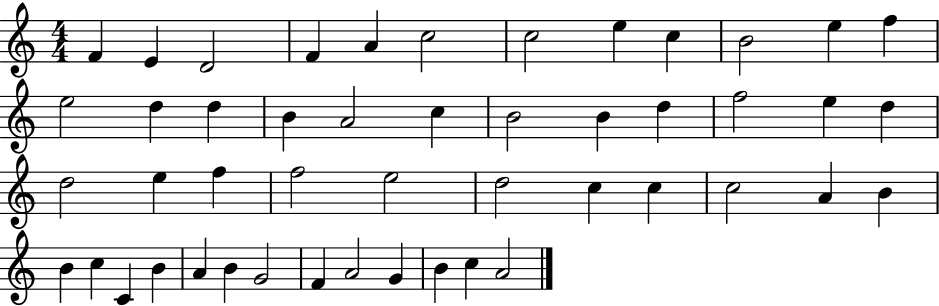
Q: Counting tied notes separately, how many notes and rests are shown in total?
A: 48